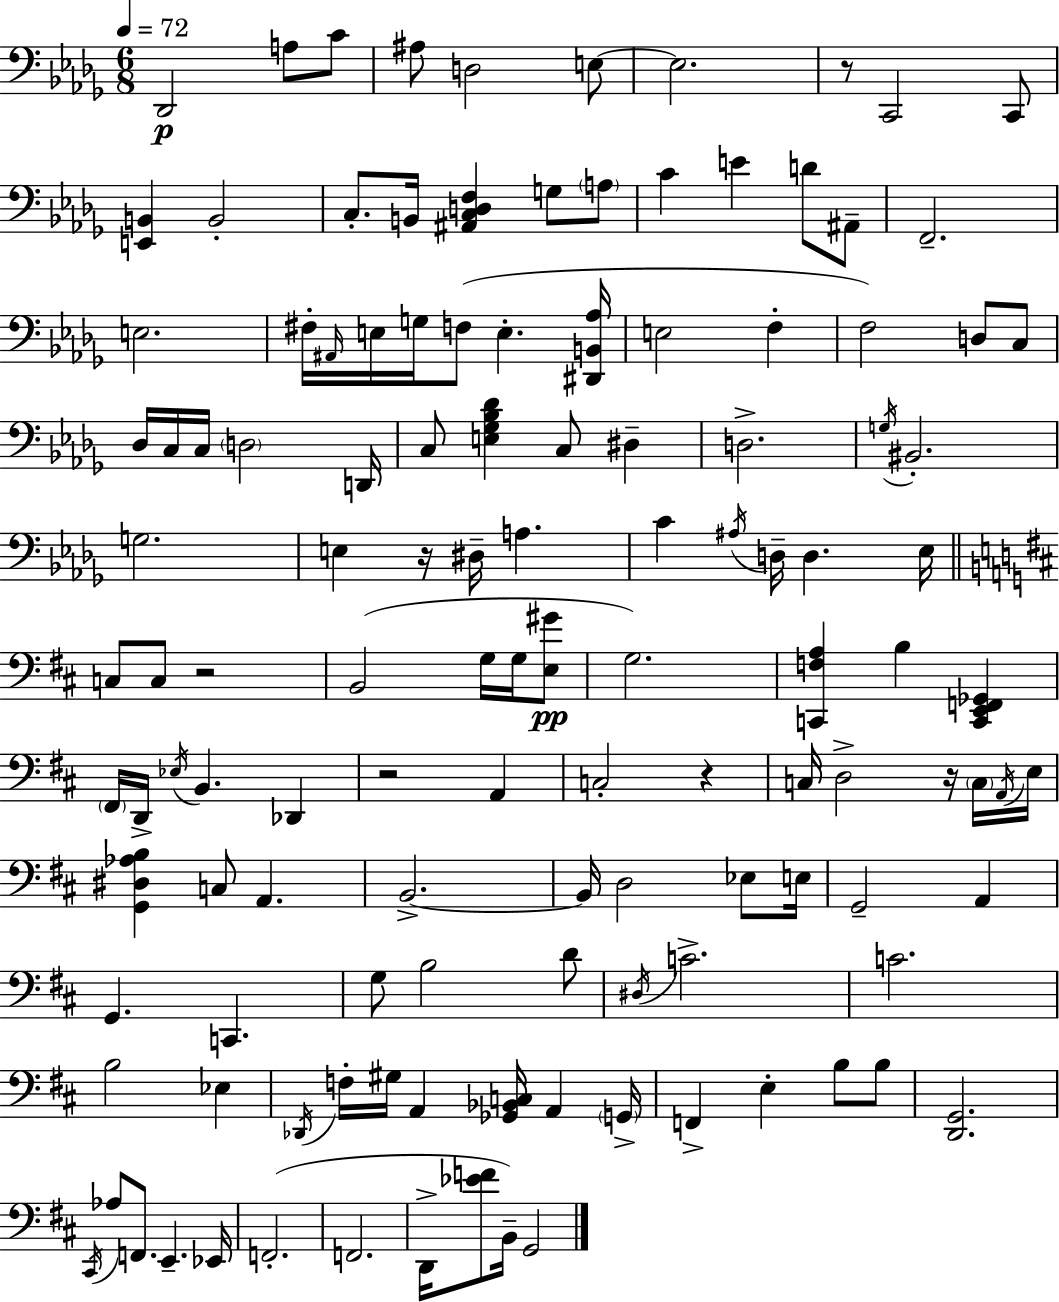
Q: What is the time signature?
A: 6/8